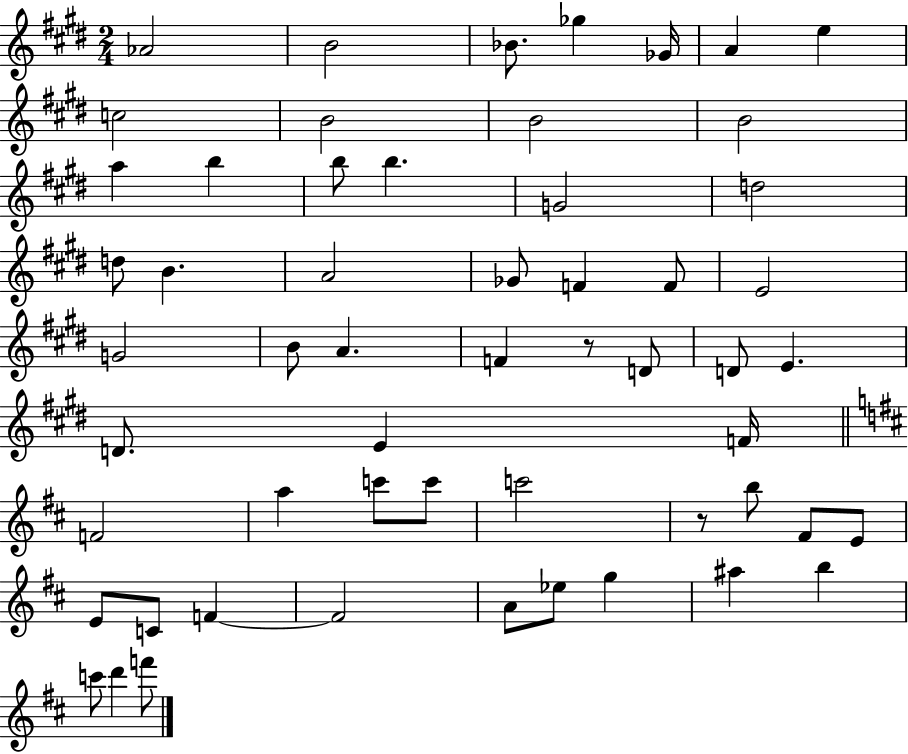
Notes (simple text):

Ab4/h B4/h Bb4/e. Gb5/q Gb4/s A4/q E5/q C5/h B4/h B4/h B4/h A5/q B5/q B5/e B5/q. G4/h D5/h D5/e B4/q. A4/h Gb4/e F4/q F4/e E4/h G4/h B4/e A4/q. F4/q R/e D4/e D4/e E4/q. D4/e. E4/q F4/s F4/h A5/q C6/e C6/e C6/h R/e B5/e F#4/e E4/e E4/e C4/e F4/q F4/h A4/e Eb5/e G5/q A#5/q B5/q C6/e D6/q F6/e